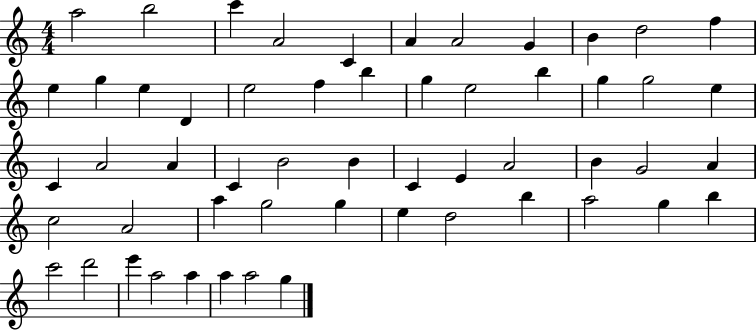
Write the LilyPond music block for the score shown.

{
  \clef treble
  \numericTimeSignature
  \time 4/4
  \key c \major
  a''2 b''2 | c'''4 a'2 c'4 | a'4 a'2 g'4 | b'4 d''2 f''4 | \break e''4 g''4 e''4 d'4 | e''2 f''4 b''4 | g''4 e''2 b''4 | g''4 g''2 e''4 | \break c'4 a'2 a'4 | c'4 b'2 b'4 | c'4 e'4 a'2 | b'4 g'2 a'4 | \break c''2 a'2 | a''4 g''2 g''4 | e''4 d''2 b''4 | a''2 g''4 b''4 | \break c'''2 d'''2 | e'''4 a''2 a''4 | a''4 a''2 g''4 | \bar "|."
}